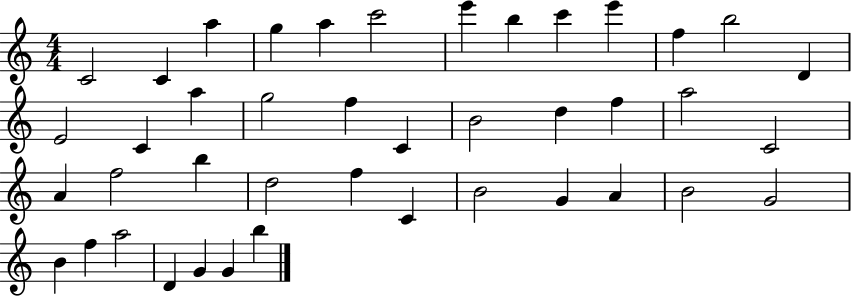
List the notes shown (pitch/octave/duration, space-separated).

C4/h C4/q A5/q G5/q A5/q C6/h E6/q B5/q C6/q E6/q F5/q B5/h D4/q E4/h C4/q A5/q G5/h F5/q C4/q B4/h D5/q F5/q A5/h C4/h A4/q F5/h B5/q D5/h F5/q C4/q B4/h G4/q A4/q B4/h G4/h B4/q F5/q A5/h D4/q G4/q G4/q B5/q